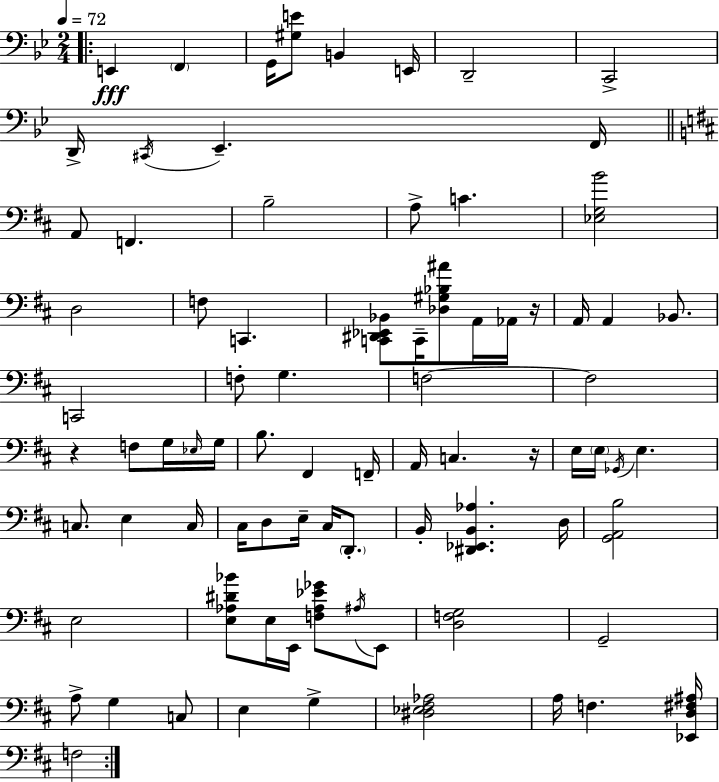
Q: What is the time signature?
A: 2/4